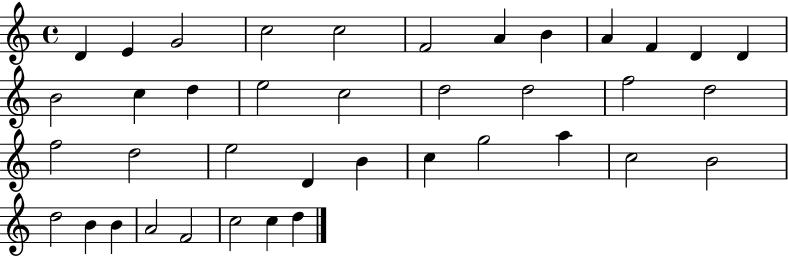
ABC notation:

X:1
T:
M:C
L:1/8
K:C
D2 E2 G4 | c4 c4 | F4 A2 B2 | A2 F2 D2 D2 |
B4 c2 d2 | e4 c4 | d4 d4 | f4 d4 |
f4 d4 | e4 D2 B2 | c2 g4 a2 | c4 B4 |
d4 B2 B2 | A4 F4 | c4 c2 d2 |]